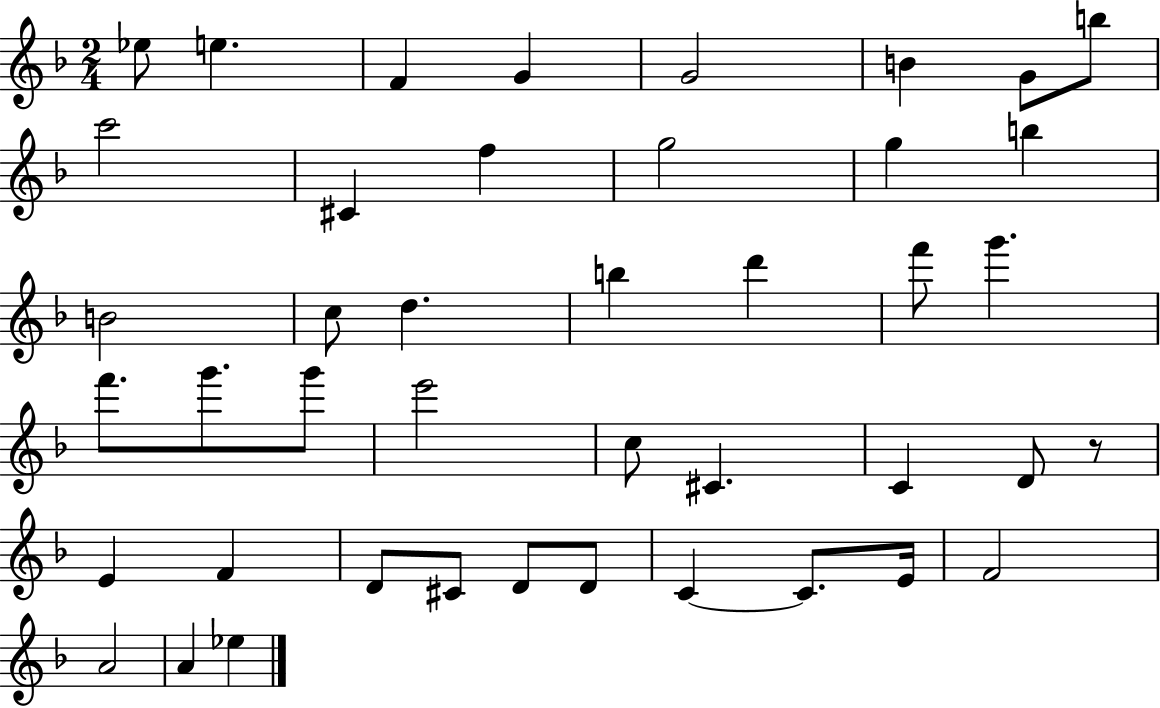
{
  \clef treble
  \numericTimeSignature
  \time 2/4
  \key f \major
  ees''8 e''4. | f'4 g'4 | g'2 | b'4 g'8 b''8 | \break c'''2 | cis'4 f''4 | g''2 | g''4 b''4 | \break b'2 | c''8 d''4. | b''4 d'''4 | f'''8 g'''4. | \break f'''8. g'''8. g'''8 | e'''2 | c''8 cis'4. | c'4 d'8 r8 | \break e'4 f'4 | d'8 cis'8 d'8 d'8 | c'4~ c'8. e'16 | f'2 | \break a'2 | a'4 ees''4 | \bar "|."
}